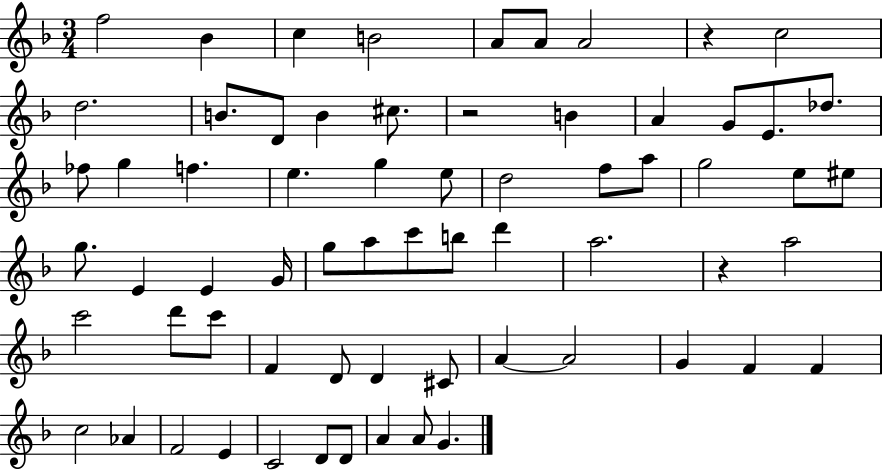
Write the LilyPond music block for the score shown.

{
  \clef treble
  \numericTimeSignature
  \time 3/4
  \key f \major
  f''2 bes'4 | c''4 b'2 | a'8 a'8 a'2 | r4 c''2 | \break d''2. | b'8. d'8 b'4 cis''8. | r2 b'4 | a'4 g'8 e'8. des''8. | \break fes''8 g''4 f''4. | e''4. g''4 e''8 | d''2 f''8 a''8 | g''2 e''8 eis''8 | \break g''8. e'4 e'4 g'16 | g''8 a''8 c'''8 b''8 d'''4 | a''2. | r4 a''2 | \break c'''2 d'''8 c'''8 | f'4 d'8 d'4 cis'8 | a'4~ a'2 | g'4 f'4 f'4 | \break c''2 aes'4 | f'2 e'4 | c'2 d'8 d'8 | a'4 a'8 g'4. | \break \bar "|."
}